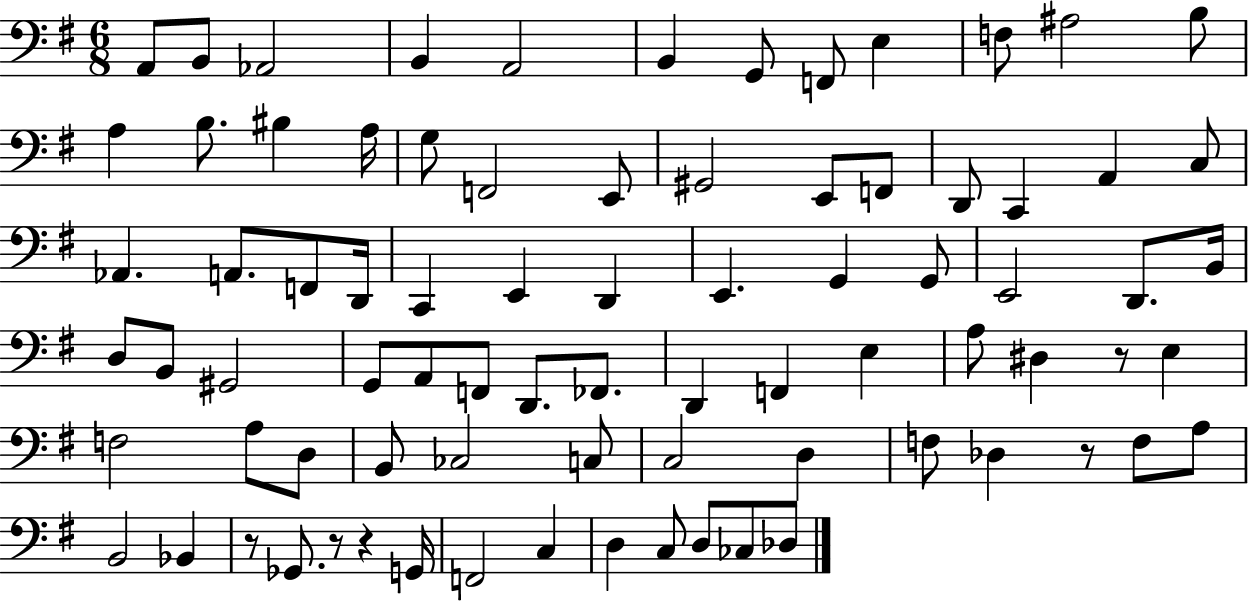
{
  \clef bass
  \numericTimeSignature
  \time 6/8
  \key g \major
  a,8 b,8 aes,2 | b,4 a,2 | b,4 g,8 f,8 e4 | f8 ais2 b8 | \break a4 b8. bis4 a16 | g8 f,2 e,8 | gis,2 e,8 f,8 | d,8 c,4 a,4 c8 | \break aes,4. a,8. f,8 d,16 | c,4 e,4 d,4 | e,4. g,4 g,8 | e,2 d,8. b,16 | \break d8 b,8 gis,2 | g,8 a,8 f,8 d,8. fes,8. | d,4 f,4 e4 | a8 dis4 r8 e4 | \break f2 a8 d8 | b,8 ces2 c8 | c2 d4 | f8 des4 r8 f8 a8 | \break b,2 bes,4 | r8 ges,8. r8 r4 g,16 | f,2 c4 | d4 c8 d8 ces8 des8 | \break \bar "|."
}